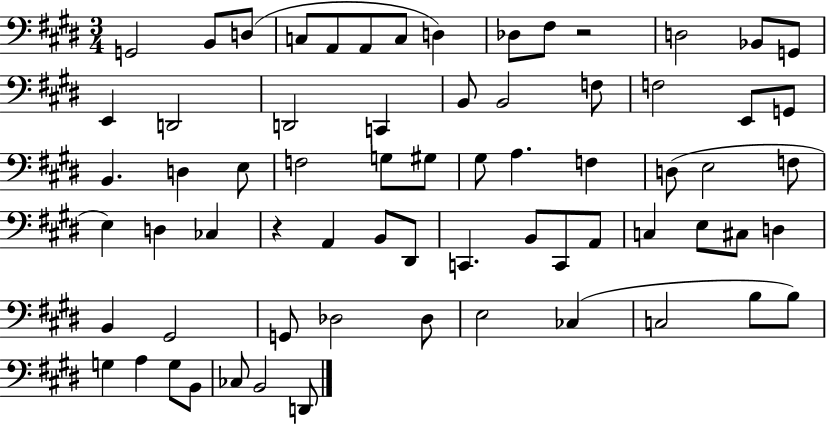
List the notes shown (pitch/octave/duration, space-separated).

G2/h B2/e D3/e C3/e A2/e A2/e C3/e D3/q Db3/e F#3/e R/h D3/h Bb2/e G2/e E2/q D2/h D2/h C2/q B2/e B2/h F3/e F3/h E2/e G2/e B2/q. D3/q E3/e F3/h G3/e G#3/e G#3/e A3/q. F3/q D3/e E3/h F3/e E3/q D3/q Cb3/q R/q A2/q B2/e D#2/e C2/q. B2/e C2/e A2/e C3/q E3/e C#3/e D3/q B2/q G#2/h G2/e Db3/h Db3/e E3/h Cb3/q C3/h B3/e B3/e G3/q A3/q G3/e B2/e Cb3/e B2/h D2/e